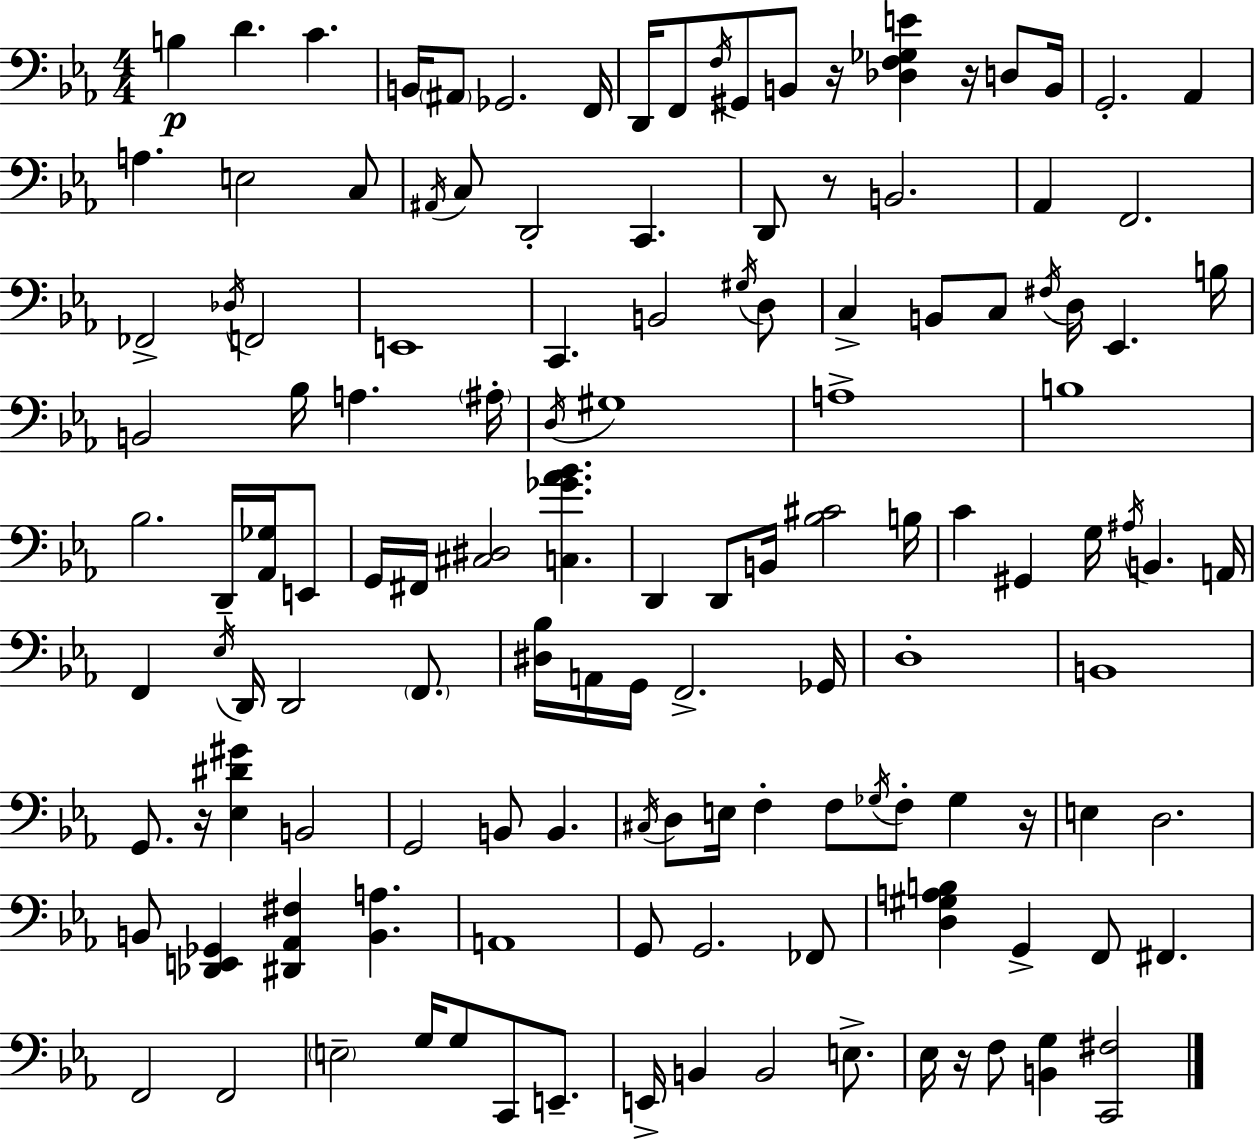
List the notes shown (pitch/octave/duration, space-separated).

B3/q D4/q. C4/q. B2/s A#2/e Gb2/h. F2/s D2/s F2/e {F3/s} G#2/e B2/e R/s [Db3,F3,Gb3,E4]/q R/s D3/e B2/s G2/h. Ab2/q A3/q. E3/h C3/e {A#2/s} C3/e D2/h C2/q. D2/e R/e B2/h. Ab2/q F2/h. Fb2/h {Db3/s} F2/h E2/w C2/q. B2/h {G#3/s} D3/e C3/q B2/e C3/e {F#3/s} D3/s Eb2/q. B3/s B2/h Bb3/s A3/q. A#3/s {D3/s} G#3/w A3/w B3/w Bb3/h. D2/s [Ab2,Gb3]/s E2/e G2/s F#2/s [C#3,D#3]/h [C3,Gb4,Ab4,Bb4]/q. D2/q D2/e B2/s [Bb3,C#4]/h B3/s C4/q G#2/q G3/s {A#3/s} B2/q. A2/s F2/q {Eb3/s} D2/s D2/h F2/e. [D#3,Bb3]/s A2/s G2/s F2/h. Gb2/s D3/w B2/w G2/e. R/s [Eb3,D#4,G#4]/q B2/h G2/h B2/e B2/q. {C#3/s} D3/e E3/s F3/q F3/e {Gb3/s} F3/e Gb3/q R/s E3/q D3/h. B2/e [Db2,E2,Gb2]/q [D#2,Ab2,F#3]/q [B2,A3]/q. A2/w G2/e G2/h. Fb2/e [D3,G#3,A3,B3]/q G2/q F2/e F#2/q. F2/h F2/h E3/h G3/s G3/e C2/e E2/e. E2/s B2/q B2/h E3/e. Eb3/s R/s F3/e [B2,G3]/q [C2,F#3]/h